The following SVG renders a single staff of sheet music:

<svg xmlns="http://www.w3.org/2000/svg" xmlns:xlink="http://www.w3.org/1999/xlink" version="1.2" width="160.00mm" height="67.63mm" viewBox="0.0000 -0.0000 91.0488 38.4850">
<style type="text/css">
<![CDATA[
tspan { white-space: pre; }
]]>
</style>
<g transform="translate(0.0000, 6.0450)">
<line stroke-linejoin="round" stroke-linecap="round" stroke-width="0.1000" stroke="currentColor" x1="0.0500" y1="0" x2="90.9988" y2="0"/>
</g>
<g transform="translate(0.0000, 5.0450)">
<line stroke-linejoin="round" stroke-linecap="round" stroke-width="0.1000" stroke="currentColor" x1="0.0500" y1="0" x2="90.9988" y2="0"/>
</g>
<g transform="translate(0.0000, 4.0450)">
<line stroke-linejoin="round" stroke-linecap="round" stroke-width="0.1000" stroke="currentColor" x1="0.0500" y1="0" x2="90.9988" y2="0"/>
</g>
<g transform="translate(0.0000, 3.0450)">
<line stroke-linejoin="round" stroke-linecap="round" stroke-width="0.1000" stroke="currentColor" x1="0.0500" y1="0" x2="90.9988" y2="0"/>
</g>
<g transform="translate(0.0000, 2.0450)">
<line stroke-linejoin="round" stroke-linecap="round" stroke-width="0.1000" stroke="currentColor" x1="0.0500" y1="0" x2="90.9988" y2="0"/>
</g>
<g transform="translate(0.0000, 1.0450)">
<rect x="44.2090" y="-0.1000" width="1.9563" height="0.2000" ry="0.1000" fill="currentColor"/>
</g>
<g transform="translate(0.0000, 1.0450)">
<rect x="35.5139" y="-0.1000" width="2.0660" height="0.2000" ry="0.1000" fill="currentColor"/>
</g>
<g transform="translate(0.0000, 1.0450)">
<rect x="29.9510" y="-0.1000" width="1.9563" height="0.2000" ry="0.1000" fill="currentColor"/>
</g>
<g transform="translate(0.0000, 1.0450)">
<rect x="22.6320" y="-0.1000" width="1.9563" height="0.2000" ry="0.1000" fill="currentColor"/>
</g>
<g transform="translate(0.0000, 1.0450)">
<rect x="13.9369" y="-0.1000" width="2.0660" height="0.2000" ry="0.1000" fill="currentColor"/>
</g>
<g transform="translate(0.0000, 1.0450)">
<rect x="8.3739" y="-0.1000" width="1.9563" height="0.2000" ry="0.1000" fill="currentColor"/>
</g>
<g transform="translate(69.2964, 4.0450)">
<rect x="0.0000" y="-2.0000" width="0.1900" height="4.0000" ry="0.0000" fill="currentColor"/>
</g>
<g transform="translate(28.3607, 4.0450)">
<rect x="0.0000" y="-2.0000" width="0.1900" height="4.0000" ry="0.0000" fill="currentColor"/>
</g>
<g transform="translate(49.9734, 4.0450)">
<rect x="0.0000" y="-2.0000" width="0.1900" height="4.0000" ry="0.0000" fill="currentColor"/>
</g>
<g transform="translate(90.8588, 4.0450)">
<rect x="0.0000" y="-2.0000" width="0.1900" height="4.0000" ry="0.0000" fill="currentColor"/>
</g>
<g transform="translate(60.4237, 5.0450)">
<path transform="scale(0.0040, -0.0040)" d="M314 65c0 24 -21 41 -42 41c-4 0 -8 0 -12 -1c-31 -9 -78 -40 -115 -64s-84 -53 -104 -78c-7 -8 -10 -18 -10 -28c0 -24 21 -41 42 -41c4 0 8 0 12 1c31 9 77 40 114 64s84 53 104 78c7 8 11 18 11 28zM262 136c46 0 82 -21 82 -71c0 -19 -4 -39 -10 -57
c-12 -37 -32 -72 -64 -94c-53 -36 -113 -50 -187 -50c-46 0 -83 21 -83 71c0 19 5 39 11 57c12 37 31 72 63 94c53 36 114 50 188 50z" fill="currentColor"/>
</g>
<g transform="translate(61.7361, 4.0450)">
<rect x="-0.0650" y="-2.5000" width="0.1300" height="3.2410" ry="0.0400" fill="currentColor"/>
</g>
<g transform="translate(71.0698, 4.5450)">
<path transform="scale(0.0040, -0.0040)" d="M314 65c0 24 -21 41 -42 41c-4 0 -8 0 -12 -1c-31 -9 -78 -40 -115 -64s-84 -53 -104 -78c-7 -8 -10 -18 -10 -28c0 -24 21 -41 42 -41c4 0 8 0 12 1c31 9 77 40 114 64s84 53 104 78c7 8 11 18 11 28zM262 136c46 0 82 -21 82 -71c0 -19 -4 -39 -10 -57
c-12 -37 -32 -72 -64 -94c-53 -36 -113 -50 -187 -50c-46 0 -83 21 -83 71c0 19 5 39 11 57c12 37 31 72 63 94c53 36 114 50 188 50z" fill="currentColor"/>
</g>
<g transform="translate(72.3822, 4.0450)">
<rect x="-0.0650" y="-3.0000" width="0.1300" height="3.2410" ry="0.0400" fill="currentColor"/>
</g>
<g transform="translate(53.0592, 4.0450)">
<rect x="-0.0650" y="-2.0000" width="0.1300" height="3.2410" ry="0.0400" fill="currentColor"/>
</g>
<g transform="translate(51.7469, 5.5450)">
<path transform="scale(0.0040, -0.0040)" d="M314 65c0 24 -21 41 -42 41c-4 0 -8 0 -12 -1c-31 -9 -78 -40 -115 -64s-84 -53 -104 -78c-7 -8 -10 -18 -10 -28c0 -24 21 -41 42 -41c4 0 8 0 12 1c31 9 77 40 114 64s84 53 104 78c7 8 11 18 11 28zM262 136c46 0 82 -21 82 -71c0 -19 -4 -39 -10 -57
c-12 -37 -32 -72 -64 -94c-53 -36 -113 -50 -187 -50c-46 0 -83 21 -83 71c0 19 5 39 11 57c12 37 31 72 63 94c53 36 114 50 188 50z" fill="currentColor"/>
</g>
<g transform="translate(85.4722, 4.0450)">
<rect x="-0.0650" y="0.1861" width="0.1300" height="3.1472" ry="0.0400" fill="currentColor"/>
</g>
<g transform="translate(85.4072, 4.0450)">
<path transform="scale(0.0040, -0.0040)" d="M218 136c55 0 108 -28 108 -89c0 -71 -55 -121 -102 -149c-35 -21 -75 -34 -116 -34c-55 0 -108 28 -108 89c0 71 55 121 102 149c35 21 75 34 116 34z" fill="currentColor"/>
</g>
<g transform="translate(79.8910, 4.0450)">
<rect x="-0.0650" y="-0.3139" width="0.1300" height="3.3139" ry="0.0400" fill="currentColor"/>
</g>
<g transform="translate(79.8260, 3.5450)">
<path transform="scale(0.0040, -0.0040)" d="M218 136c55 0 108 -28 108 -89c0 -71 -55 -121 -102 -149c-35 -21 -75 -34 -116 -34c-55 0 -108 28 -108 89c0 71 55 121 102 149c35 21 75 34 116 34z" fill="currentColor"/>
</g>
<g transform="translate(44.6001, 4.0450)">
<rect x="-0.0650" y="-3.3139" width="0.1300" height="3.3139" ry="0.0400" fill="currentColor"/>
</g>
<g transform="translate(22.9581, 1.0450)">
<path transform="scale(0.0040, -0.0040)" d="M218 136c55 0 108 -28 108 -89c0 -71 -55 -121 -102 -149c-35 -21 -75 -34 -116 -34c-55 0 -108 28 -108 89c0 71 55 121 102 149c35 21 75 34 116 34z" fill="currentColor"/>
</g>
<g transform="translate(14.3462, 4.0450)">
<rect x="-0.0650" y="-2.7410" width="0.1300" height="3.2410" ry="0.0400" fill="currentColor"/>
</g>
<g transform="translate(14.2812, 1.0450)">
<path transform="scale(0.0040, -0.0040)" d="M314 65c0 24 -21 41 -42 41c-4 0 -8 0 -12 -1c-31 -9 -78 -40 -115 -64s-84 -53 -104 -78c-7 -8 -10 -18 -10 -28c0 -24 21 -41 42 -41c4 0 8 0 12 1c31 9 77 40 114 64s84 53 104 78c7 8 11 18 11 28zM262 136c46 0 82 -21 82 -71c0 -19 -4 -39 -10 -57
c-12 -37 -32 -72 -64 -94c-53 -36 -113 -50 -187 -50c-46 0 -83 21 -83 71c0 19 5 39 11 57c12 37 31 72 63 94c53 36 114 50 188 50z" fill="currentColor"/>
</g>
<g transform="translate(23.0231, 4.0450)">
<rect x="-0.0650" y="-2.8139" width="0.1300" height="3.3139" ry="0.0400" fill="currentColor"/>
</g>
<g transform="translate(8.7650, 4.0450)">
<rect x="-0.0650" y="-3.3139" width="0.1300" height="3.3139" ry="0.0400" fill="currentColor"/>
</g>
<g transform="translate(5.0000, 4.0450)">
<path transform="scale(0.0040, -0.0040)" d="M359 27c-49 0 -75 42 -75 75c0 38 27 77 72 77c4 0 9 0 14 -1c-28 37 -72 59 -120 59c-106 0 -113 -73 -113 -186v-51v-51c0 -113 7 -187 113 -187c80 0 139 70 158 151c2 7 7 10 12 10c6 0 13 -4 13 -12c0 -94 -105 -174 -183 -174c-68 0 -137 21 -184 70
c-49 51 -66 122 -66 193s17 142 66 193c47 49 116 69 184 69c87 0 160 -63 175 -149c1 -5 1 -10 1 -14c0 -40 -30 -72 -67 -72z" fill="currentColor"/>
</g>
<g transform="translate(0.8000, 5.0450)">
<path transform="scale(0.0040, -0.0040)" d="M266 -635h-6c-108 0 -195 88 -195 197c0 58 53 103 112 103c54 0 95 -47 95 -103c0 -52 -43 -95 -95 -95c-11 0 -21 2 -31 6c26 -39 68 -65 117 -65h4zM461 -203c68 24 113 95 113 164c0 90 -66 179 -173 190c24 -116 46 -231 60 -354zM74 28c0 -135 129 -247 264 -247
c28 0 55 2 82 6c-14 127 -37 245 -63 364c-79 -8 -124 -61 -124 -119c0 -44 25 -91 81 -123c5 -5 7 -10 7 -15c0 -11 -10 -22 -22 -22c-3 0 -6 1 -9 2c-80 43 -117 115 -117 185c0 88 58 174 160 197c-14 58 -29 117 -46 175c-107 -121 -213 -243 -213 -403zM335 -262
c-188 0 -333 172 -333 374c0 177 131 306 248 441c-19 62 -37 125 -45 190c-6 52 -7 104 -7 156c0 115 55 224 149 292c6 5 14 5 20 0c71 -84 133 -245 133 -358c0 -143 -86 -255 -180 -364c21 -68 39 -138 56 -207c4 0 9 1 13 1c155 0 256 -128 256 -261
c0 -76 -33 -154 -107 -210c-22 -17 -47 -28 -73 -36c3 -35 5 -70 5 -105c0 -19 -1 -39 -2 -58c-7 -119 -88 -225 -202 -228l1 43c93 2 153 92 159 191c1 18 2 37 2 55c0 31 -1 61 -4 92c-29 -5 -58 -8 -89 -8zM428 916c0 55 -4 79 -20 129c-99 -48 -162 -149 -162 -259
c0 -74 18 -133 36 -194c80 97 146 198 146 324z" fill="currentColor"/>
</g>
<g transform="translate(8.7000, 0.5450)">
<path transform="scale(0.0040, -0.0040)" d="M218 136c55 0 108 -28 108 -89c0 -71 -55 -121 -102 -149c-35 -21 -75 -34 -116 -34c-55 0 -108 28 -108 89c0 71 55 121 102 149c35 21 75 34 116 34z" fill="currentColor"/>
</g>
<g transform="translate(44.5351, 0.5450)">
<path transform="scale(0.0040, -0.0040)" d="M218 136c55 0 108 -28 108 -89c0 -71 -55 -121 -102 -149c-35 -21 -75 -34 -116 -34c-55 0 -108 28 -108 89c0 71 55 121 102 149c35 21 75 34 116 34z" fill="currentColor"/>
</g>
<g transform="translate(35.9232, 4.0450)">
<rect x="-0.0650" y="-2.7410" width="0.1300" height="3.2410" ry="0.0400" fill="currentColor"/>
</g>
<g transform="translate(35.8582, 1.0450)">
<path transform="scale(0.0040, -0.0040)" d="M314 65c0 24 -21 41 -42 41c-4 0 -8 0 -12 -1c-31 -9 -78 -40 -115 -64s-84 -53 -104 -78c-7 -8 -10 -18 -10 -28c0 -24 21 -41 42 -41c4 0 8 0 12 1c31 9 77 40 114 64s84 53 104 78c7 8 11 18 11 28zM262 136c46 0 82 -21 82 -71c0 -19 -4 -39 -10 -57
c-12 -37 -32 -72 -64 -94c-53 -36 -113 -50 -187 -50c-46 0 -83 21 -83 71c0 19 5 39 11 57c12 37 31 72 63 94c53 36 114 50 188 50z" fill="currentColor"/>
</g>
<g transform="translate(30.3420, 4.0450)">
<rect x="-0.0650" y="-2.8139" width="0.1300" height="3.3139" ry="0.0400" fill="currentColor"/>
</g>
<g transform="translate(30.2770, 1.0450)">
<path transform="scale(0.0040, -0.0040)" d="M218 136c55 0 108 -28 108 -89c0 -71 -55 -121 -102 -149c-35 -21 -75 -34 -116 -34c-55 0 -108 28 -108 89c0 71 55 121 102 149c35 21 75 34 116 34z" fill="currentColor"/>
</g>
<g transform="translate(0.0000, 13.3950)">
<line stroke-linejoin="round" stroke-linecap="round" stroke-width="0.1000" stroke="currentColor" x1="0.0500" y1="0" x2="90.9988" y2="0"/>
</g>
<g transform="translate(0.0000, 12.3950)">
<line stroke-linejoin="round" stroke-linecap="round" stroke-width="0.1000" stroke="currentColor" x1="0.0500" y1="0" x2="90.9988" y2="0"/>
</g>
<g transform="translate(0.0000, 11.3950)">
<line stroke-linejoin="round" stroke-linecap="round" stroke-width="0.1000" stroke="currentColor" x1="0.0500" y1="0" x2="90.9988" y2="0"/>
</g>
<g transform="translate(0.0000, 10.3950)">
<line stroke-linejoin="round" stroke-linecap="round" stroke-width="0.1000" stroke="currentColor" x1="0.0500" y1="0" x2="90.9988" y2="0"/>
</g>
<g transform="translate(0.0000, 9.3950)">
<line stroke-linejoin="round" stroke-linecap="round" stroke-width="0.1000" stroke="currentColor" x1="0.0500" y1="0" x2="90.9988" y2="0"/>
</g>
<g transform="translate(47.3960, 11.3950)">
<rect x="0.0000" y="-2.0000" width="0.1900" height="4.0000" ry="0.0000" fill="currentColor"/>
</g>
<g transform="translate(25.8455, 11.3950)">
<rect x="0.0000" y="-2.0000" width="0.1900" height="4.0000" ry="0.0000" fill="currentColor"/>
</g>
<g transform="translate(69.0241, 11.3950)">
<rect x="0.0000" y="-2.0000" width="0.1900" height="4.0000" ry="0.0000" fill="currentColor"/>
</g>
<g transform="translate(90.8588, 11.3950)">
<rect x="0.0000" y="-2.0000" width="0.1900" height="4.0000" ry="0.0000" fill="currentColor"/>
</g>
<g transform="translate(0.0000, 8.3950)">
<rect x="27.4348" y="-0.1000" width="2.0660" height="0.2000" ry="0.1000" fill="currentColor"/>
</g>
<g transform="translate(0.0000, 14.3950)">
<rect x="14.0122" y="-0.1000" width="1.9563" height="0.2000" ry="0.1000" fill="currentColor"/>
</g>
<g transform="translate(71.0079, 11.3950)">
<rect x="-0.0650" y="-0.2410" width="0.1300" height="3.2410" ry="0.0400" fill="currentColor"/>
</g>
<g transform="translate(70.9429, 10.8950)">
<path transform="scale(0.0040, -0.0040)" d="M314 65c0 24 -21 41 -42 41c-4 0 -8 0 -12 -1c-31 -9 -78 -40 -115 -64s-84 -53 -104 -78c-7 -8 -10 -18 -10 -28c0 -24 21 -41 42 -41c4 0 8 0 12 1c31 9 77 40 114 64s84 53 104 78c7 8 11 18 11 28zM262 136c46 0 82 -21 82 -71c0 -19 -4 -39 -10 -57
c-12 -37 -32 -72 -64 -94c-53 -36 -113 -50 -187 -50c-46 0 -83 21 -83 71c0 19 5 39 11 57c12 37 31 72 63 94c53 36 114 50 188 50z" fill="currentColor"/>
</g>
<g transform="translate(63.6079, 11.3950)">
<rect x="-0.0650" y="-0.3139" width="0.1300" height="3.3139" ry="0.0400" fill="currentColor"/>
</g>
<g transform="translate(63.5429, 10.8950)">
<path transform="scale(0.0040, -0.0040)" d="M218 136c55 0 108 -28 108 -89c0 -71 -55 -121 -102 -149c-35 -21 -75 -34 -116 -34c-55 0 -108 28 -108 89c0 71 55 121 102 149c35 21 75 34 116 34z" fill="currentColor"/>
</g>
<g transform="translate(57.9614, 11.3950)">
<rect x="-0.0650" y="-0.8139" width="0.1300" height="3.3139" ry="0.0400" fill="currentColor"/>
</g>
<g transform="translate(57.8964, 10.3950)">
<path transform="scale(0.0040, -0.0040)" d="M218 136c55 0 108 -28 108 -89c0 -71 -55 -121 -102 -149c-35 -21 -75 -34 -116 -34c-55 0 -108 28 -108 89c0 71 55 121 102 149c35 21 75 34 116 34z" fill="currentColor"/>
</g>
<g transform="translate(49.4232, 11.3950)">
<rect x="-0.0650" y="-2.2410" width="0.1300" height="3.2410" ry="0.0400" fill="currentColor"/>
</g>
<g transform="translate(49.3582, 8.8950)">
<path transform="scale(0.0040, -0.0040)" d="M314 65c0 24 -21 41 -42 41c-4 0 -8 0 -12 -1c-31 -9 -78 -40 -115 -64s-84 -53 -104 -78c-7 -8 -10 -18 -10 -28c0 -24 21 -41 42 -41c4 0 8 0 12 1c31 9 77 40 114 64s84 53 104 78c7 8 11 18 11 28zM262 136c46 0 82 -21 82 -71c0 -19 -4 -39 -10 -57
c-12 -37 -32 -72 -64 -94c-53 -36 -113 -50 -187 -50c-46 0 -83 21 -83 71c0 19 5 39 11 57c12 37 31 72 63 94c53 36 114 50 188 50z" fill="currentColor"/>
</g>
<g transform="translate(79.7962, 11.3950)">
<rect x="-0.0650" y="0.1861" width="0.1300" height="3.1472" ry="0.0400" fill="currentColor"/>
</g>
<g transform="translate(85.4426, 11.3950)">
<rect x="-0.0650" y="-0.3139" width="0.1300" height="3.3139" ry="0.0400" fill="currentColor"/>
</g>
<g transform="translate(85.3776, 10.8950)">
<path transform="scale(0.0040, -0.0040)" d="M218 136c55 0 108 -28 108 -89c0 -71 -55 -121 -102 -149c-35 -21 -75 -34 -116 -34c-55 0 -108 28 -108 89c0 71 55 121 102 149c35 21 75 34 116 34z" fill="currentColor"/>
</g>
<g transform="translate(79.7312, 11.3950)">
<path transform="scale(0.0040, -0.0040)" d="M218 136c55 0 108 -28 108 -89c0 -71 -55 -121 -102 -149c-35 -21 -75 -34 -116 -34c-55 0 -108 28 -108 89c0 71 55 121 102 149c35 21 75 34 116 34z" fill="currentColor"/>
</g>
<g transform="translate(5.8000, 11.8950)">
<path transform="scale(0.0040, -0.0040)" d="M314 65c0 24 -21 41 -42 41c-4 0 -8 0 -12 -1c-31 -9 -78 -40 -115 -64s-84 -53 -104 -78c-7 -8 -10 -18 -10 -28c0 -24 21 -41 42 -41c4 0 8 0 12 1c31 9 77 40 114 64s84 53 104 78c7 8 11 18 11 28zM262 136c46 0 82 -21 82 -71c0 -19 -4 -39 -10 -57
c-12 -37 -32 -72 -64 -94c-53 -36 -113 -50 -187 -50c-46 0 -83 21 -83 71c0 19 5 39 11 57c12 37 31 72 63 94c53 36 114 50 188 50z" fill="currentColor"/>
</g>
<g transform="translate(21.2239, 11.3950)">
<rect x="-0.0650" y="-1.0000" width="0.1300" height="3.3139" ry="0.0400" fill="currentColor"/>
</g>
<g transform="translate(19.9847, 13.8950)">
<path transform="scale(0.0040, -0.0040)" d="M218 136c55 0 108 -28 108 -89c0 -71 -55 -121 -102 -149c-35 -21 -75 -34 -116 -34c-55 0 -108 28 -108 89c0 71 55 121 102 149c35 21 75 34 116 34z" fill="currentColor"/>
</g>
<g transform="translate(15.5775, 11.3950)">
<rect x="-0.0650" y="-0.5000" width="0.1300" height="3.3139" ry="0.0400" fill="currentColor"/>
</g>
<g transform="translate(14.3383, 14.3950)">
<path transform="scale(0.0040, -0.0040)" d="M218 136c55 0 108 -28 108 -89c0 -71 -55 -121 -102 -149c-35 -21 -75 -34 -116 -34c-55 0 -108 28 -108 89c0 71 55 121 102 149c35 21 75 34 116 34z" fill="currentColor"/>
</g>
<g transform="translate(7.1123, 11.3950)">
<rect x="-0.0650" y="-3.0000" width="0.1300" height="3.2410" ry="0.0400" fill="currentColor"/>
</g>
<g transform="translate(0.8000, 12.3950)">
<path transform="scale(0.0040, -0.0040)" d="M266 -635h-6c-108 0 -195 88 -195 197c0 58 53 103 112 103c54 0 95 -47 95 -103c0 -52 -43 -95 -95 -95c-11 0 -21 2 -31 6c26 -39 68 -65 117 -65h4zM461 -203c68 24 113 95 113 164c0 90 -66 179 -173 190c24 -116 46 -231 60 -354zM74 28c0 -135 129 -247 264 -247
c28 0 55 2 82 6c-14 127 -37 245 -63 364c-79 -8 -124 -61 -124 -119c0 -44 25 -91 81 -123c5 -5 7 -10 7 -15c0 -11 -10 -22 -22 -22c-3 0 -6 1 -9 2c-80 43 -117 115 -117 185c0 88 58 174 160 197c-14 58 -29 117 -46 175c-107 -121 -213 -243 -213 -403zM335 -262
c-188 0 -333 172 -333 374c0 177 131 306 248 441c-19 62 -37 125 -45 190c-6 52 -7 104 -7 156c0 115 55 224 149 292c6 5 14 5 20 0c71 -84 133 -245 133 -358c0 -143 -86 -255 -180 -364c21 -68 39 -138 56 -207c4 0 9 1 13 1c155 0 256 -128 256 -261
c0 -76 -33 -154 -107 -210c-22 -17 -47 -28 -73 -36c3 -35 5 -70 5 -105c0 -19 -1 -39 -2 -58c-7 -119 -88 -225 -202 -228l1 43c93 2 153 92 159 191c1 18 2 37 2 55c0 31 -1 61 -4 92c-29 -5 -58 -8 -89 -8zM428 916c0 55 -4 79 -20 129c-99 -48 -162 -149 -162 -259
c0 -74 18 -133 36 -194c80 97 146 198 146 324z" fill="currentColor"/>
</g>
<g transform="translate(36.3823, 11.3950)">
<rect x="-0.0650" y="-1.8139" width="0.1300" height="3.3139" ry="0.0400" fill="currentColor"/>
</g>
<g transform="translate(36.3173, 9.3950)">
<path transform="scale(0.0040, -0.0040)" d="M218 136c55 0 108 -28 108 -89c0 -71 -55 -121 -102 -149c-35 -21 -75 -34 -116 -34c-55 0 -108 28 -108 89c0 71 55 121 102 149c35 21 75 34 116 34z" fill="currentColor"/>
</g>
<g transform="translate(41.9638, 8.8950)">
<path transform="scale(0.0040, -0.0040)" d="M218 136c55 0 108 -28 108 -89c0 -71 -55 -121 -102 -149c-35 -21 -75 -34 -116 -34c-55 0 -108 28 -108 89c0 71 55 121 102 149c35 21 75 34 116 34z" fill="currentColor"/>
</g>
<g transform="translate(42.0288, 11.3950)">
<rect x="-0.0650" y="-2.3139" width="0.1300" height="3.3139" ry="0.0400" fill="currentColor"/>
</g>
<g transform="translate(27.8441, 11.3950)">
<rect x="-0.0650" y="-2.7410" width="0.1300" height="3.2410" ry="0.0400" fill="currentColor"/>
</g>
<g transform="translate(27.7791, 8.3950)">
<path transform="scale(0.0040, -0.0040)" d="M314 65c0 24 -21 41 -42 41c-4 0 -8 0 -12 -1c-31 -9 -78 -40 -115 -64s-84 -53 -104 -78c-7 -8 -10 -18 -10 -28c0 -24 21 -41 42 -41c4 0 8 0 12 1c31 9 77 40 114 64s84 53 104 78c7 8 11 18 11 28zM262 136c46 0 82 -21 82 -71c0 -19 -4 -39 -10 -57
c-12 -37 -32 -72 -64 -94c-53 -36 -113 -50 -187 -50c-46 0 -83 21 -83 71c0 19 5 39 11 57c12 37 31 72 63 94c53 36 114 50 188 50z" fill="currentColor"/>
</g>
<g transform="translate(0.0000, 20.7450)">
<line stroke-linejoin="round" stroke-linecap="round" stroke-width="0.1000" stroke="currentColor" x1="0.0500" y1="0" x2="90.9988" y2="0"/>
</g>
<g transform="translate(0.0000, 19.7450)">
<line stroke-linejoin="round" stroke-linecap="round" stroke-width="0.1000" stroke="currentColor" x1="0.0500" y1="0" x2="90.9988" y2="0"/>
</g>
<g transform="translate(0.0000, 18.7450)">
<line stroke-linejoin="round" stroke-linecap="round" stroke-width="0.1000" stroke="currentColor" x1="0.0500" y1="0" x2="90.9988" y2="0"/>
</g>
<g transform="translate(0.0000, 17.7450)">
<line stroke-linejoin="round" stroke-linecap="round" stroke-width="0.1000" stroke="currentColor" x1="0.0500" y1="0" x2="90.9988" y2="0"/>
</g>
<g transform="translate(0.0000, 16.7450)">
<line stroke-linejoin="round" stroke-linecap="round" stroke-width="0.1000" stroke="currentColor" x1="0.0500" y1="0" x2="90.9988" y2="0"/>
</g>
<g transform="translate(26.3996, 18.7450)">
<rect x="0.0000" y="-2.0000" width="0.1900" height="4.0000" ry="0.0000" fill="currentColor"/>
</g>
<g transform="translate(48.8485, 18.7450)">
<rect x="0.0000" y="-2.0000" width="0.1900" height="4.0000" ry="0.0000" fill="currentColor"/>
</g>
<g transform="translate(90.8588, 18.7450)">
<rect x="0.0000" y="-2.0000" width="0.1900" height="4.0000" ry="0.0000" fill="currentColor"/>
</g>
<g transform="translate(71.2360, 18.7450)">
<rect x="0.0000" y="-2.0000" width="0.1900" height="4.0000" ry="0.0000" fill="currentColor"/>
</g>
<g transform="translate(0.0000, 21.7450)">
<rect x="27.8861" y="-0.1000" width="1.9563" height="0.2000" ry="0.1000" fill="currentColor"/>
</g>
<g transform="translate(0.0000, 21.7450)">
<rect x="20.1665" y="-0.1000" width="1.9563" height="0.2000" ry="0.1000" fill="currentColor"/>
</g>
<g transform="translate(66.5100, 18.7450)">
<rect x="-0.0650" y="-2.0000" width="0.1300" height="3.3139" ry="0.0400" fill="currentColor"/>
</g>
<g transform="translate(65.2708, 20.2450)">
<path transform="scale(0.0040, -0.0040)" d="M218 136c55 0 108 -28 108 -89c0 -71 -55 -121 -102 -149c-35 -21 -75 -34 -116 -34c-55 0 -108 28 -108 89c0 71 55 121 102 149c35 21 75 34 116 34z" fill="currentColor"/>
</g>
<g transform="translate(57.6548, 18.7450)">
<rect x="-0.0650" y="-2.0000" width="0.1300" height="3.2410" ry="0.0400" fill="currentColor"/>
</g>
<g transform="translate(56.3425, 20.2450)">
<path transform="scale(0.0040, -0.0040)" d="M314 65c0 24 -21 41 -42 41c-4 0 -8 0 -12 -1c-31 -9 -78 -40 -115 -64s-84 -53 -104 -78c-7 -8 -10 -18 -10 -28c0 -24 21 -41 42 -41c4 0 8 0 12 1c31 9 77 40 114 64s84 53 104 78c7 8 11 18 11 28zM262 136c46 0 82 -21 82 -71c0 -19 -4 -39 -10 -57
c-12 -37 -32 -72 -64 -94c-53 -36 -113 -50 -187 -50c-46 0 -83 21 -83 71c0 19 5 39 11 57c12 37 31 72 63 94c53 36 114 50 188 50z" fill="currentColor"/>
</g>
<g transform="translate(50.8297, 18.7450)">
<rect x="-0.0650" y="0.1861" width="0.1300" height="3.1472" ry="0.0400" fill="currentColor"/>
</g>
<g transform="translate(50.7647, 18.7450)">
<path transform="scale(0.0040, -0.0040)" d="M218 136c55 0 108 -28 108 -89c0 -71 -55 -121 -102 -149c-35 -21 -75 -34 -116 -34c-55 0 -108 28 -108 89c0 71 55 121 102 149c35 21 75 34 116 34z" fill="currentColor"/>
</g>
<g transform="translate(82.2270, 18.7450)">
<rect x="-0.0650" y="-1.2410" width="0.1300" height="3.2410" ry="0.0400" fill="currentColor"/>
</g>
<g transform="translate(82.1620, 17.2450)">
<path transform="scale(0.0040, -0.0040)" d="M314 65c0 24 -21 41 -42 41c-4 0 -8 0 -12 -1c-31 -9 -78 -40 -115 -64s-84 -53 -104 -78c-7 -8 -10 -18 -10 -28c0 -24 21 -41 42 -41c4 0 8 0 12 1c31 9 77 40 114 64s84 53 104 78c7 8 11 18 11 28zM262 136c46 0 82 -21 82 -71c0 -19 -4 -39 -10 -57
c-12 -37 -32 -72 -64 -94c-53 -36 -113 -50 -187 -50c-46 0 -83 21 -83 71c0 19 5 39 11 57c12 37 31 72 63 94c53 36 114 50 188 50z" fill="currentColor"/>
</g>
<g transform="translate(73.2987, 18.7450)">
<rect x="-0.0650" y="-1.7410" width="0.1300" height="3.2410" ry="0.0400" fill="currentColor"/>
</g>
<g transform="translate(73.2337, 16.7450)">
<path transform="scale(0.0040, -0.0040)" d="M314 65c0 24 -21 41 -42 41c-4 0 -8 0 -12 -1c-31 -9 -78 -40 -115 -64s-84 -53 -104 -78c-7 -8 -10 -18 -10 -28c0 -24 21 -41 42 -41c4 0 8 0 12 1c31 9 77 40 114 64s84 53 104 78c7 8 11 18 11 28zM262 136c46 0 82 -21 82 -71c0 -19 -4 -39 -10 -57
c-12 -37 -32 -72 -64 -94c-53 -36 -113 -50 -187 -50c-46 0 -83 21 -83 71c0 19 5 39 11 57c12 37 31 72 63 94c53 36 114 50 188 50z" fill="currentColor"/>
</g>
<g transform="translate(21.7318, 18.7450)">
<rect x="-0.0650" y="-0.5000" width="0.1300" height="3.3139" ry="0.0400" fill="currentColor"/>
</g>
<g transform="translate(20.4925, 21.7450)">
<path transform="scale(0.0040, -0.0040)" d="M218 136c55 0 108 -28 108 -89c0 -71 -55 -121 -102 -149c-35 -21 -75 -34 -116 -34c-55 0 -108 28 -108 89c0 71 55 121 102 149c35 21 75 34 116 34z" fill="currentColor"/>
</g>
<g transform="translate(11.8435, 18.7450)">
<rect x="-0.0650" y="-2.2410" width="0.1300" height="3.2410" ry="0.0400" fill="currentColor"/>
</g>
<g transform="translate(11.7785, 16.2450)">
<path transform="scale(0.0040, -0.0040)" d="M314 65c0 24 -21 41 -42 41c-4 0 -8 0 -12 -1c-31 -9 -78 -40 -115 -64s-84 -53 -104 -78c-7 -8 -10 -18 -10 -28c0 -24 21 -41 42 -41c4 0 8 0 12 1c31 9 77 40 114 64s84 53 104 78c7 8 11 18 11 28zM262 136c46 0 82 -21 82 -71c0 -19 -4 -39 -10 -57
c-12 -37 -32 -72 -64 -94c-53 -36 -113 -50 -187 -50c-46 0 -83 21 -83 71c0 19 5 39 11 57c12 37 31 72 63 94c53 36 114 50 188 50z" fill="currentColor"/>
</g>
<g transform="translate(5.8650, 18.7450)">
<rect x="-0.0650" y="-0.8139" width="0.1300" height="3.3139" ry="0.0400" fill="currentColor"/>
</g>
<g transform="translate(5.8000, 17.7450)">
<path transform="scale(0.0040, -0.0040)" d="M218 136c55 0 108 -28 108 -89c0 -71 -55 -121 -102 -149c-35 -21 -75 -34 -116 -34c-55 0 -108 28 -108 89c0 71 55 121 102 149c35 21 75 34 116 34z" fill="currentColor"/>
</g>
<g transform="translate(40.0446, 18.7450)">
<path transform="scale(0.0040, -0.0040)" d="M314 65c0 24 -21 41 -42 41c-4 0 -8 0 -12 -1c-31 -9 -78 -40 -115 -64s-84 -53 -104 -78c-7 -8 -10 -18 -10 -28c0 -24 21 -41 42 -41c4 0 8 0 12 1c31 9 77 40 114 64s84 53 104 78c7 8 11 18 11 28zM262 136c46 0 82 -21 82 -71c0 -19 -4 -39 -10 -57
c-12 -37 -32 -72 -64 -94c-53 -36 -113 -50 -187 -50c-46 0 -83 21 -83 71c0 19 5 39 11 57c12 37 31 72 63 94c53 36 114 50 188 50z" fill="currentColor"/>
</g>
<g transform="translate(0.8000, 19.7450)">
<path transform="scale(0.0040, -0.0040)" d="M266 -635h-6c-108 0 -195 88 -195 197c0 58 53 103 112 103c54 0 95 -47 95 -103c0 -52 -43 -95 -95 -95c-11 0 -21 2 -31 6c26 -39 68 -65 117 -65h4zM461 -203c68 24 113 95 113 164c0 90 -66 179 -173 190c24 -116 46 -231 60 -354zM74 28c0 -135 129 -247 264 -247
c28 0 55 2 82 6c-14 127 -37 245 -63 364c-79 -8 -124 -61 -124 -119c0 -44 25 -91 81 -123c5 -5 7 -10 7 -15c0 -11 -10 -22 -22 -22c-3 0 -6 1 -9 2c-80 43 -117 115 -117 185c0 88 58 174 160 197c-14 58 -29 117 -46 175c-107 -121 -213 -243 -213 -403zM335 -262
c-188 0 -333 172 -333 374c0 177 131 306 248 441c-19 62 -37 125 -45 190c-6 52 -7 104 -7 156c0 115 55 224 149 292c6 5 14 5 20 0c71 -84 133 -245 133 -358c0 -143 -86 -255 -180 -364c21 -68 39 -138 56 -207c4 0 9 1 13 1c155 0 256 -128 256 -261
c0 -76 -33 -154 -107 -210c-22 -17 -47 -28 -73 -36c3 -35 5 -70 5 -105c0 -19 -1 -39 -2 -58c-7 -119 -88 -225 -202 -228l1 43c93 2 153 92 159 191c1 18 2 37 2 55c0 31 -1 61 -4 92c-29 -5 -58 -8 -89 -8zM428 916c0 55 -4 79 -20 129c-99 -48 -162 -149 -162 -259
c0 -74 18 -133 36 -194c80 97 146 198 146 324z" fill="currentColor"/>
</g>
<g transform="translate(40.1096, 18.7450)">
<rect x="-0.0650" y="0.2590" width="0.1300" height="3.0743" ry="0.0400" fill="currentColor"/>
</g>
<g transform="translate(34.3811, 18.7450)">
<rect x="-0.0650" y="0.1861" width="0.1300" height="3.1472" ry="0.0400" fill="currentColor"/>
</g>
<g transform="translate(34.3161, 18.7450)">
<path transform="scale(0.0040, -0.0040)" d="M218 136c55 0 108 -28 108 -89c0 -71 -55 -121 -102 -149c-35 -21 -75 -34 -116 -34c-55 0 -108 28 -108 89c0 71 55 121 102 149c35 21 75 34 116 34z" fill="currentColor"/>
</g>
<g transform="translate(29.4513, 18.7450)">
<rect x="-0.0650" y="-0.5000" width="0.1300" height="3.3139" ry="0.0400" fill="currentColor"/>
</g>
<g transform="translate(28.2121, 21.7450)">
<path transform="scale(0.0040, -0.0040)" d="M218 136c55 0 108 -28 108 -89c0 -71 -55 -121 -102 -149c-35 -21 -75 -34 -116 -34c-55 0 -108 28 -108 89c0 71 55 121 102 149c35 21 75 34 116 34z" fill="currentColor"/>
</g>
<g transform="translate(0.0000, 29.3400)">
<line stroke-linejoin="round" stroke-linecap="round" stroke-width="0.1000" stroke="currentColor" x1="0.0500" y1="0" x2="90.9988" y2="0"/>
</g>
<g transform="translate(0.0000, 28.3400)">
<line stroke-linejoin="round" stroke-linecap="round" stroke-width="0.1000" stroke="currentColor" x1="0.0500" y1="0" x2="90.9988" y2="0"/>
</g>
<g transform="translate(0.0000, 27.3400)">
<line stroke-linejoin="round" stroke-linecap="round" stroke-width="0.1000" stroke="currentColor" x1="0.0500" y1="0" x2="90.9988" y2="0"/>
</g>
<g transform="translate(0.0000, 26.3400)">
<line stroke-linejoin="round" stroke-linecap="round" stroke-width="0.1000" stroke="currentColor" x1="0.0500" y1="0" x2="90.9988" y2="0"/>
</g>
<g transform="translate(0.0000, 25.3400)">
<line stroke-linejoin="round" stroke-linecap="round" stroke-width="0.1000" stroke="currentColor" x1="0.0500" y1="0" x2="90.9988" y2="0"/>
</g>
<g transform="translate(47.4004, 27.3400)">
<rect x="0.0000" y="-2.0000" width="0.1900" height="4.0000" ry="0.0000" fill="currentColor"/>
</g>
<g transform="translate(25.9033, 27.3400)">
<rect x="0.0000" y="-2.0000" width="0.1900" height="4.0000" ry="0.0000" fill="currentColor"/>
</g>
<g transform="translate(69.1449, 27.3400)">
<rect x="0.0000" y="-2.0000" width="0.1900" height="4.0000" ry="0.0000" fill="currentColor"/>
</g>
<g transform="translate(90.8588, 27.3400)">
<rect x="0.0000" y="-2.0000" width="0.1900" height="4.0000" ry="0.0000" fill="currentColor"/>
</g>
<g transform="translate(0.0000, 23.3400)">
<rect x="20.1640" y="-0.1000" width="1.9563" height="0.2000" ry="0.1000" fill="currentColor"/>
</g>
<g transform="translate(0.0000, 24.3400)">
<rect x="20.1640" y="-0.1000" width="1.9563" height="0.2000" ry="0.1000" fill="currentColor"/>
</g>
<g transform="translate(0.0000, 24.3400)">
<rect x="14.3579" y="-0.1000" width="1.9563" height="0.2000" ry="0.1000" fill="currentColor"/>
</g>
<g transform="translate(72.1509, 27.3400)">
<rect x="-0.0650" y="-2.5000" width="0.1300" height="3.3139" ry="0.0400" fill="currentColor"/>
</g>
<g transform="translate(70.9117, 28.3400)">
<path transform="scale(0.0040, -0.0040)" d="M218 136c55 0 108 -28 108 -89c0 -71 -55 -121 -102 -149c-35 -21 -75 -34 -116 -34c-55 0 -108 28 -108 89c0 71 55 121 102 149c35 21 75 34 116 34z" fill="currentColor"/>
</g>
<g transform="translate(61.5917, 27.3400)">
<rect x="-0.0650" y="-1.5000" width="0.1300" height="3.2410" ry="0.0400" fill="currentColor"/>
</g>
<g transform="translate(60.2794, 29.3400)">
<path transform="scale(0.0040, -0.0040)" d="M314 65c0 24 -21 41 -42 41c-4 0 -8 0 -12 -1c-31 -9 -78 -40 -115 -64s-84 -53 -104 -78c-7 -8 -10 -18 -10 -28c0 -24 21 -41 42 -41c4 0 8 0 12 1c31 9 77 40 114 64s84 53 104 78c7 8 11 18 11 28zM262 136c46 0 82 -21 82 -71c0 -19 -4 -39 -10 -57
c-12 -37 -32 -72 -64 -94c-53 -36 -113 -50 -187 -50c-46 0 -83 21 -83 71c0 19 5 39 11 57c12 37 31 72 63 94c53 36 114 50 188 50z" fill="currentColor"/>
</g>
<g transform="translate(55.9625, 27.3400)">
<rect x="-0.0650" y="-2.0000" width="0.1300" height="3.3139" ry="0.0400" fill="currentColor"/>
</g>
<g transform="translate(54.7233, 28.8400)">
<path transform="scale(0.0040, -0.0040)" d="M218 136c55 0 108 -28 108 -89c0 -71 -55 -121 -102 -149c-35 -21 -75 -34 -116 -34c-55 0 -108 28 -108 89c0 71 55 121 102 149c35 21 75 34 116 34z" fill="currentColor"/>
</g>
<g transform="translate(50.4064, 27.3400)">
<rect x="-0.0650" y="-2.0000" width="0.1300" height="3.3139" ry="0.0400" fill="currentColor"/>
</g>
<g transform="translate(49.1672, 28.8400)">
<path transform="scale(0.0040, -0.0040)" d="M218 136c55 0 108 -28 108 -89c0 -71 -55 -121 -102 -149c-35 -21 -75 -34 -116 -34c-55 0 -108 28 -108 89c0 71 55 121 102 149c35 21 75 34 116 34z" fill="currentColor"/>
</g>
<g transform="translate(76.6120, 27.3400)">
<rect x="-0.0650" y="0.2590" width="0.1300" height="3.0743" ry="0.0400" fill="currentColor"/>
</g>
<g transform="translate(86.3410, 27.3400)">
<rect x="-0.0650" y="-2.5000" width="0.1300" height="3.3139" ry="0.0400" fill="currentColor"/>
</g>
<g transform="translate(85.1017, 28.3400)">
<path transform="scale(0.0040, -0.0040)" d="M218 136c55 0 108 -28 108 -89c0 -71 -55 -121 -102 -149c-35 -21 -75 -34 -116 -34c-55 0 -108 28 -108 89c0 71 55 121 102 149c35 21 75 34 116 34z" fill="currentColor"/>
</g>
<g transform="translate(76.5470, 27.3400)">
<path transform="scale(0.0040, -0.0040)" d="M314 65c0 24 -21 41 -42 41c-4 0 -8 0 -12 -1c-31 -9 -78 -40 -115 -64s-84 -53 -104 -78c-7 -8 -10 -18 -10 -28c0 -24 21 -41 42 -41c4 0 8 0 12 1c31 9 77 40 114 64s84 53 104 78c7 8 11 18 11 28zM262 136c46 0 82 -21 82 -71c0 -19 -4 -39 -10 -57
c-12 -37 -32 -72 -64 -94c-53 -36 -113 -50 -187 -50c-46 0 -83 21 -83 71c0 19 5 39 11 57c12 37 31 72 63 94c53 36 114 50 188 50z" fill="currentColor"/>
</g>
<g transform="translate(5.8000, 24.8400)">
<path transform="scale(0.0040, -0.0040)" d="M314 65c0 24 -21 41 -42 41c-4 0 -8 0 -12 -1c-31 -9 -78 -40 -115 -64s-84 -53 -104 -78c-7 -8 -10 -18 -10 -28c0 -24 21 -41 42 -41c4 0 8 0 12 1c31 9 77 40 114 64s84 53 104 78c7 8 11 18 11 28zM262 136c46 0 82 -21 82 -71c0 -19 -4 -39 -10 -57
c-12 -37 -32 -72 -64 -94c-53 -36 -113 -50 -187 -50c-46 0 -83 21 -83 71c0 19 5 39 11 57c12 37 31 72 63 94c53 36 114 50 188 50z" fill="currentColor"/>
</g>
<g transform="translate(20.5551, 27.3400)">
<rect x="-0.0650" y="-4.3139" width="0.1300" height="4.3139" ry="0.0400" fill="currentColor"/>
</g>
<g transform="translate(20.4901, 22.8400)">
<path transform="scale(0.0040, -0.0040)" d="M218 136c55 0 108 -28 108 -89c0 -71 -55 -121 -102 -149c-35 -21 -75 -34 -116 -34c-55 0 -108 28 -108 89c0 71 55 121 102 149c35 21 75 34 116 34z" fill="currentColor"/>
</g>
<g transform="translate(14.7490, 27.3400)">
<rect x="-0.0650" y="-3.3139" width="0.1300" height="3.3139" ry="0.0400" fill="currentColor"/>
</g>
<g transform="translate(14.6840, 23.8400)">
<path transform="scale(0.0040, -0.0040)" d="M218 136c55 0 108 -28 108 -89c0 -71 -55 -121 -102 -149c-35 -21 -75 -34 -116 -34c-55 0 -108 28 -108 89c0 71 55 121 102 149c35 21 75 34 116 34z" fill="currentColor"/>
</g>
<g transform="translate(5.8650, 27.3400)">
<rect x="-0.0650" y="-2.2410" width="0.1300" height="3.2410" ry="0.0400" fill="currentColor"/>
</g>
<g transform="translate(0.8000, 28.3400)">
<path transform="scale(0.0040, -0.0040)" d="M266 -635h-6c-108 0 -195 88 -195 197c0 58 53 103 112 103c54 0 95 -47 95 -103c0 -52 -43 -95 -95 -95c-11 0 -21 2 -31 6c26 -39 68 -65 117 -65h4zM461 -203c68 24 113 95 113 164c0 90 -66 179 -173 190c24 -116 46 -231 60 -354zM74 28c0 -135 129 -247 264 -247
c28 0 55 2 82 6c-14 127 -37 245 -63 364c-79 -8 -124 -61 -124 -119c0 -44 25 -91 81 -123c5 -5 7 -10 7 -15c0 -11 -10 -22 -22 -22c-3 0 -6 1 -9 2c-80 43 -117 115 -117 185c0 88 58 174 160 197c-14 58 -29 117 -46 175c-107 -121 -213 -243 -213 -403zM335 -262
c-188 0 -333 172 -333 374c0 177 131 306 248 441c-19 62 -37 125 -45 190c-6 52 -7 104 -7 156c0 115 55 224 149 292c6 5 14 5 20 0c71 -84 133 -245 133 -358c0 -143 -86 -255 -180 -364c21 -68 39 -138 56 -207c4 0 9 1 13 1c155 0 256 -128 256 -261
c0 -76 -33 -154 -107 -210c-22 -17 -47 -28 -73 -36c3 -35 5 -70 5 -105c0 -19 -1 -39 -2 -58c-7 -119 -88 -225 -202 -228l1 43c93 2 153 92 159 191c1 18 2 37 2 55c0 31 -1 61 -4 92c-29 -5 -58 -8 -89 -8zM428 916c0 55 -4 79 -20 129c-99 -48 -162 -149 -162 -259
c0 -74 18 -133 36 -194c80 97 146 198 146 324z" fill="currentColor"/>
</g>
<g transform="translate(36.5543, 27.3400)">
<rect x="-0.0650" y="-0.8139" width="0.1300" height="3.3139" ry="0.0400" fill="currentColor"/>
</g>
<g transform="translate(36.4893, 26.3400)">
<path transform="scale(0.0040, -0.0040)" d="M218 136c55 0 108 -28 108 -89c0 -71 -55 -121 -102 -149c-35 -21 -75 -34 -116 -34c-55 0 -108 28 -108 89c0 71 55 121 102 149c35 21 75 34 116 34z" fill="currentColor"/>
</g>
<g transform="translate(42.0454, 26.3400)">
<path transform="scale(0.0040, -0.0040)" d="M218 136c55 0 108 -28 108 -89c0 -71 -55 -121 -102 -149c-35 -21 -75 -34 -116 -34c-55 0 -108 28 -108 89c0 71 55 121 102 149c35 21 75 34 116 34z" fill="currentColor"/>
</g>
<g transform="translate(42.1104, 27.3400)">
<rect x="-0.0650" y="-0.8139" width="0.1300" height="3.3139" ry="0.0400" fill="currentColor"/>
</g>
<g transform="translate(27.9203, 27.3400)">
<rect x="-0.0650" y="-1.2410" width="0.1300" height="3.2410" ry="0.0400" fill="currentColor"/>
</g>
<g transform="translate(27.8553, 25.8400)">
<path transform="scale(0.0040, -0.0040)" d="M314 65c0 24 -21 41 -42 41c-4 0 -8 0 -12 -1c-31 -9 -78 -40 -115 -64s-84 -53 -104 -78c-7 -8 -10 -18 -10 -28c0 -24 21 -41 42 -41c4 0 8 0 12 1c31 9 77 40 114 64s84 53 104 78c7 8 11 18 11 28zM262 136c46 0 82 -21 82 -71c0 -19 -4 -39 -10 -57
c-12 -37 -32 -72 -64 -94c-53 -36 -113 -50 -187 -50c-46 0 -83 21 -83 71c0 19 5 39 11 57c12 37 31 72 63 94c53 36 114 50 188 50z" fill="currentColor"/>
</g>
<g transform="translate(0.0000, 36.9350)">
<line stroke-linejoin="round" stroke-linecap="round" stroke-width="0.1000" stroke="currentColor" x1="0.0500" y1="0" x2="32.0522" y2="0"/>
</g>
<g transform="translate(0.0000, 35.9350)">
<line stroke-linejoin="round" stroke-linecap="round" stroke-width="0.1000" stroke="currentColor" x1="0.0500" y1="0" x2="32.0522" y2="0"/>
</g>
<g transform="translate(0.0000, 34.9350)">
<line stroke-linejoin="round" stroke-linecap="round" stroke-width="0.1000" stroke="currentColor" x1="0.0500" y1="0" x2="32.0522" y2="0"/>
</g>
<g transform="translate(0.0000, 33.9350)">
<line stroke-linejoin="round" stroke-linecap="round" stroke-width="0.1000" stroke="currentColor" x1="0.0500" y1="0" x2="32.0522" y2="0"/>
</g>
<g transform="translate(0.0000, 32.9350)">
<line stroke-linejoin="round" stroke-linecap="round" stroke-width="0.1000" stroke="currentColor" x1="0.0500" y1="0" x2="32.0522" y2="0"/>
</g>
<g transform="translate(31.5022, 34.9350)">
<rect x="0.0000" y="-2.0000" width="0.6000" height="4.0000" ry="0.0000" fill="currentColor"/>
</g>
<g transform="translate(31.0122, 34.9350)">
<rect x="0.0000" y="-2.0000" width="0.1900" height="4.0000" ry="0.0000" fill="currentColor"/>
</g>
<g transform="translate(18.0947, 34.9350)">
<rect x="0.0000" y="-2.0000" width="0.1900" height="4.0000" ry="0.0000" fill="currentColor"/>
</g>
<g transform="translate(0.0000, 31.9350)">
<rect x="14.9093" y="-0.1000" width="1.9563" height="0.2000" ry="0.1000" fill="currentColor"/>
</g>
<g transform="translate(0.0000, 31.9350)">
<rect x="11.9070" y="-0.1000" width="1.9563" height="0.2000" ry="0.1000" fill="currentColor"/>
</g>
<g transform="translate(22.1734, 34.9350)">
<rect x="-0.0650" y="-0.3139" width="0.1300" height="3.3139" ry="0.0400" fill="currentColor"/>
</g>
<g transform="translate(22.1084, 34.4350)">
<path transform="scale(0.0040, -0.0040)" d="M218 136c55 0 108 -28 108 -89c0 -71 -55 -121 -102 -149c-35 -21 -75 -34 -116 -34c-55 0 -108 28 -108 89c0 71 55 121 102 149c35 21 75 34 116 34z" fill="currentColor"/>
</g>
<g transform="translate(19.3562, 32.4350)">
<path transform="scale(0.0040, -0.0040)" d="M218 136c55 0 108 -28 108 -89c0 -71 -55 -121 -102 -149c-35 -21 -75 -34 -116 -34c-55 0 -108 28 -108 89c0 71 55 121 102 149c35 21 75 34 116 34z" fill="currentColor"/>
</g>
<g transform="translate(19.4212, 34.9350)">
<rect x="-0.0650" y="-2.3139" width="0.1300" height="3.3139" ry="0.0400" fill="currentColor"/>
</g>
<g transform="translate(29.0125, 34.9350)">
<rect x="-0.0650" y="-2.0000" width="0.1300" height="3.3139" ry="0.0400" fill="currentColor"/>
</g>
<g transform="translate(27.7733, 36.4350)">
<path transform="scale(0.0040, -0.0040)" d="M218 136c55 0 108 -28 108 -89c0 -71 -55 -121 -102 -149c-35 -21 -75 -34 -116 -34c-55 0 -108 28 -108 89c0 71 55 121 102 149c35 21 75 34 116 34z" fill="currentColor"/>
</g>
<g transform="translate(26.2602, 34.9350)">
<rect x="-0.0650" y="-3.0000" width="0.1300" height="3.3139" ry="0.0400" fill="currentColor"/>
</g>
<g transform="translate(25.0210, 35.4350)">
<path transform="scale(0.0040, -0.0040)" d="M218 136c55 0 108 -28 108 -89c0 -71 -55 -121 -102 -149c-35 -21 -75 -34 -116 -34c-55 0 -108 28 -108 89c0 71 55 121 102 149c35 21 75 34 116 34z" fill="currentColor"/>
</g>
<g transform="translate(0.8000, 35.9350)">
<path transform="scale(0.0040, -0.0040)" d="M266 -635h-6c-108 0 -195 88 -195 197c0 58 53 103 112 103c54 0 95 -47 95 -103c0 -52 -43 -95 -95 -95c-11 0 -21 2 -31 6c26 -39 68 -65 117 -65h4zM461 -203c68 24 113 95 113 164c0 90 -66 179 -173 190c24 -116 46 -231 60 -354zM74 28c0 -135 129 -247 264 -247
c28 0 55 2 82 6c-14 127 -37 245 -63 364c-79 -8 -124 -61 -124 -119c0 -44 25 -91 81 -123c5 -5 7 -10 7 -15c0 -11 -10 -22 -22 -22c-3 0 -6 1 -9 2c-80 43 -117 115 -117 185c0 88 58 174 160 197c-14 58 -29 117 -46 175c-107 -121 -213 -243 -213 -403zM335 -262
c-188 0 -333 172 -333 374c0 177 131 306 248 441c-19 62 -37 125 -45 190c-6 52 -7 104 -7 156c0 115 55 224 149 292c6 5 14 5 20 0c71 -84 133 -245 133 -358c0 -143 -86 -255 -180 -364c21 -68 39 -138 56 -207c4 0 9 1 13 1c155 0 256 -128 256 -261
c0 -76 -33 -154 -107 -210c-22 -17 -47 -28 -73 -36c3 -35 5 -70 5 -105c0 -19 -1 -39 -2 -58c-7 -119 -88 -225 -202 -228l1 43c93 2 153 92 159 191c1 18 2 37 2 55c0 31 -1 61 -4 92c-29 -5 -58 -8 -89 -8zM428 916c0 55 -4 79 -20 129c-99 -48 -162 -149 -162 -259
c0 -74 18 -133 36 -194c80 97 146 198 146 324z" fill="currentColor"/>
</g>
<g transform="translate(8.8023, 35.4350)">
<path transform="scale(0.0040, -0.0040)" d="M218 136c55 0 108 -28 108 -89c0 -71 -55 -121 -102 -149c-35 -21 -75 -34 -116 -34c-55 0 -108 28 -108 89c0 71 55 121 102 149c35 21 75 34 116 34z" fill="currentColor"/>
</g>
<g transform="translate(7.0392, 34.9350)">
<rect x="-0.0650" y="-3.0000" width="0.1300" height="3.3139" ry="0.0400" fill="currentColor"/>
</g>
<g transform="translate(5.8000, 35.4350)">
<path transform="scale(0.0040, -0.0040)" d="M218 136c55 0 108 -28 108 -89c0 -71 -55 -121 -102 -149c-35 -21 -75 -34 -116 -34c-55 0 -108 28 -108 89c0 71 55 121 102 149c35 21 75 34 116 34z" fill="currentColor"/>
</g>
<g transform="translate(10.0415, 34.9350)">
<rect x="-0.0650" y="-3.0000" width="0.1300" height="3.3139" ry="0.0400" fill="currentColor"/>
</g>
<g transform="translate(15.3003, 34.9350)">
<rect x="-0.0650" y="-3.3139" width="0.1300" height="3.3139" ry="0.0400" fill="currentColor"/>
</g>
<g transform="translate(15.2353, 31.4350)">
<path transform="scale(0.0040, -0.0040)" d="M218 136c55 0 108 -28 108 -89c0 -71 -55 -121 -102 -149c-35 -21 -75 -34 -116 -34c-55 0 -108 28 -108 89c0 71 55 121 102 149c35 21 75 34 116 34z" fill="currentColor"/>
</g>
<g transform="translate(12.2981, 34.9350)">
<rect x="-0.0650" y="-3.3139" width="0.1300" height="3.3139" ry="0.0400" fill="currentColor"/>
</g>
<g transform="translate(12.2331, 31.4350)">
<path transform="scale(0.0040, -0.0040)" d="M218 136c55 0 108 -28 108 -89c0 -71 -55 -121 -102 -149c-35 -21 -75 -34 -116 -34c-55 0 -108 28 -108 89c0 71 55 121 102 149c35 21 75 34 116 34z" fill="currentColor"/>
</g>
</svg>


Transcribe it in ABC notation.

X:1
T:
M:C
L:1/8
K:C
b2 a4 a2 | a2 a4 b2 | F4 G4 | A4 c2 B2 |
A4 C2 D2 | a4 f2 g2 | g4 d2 c2 | c4 B2 c2 |
d2 g4 C2 | C2 B2 B4 | B2 F4 F2 | f4 e4 |
g4 b2 d'2 | e4 d2 d2 | F2 F2 E4 | G2 B4 G2 |
A2 A2 b2 b2 | g2 c2 A2 F2 |]